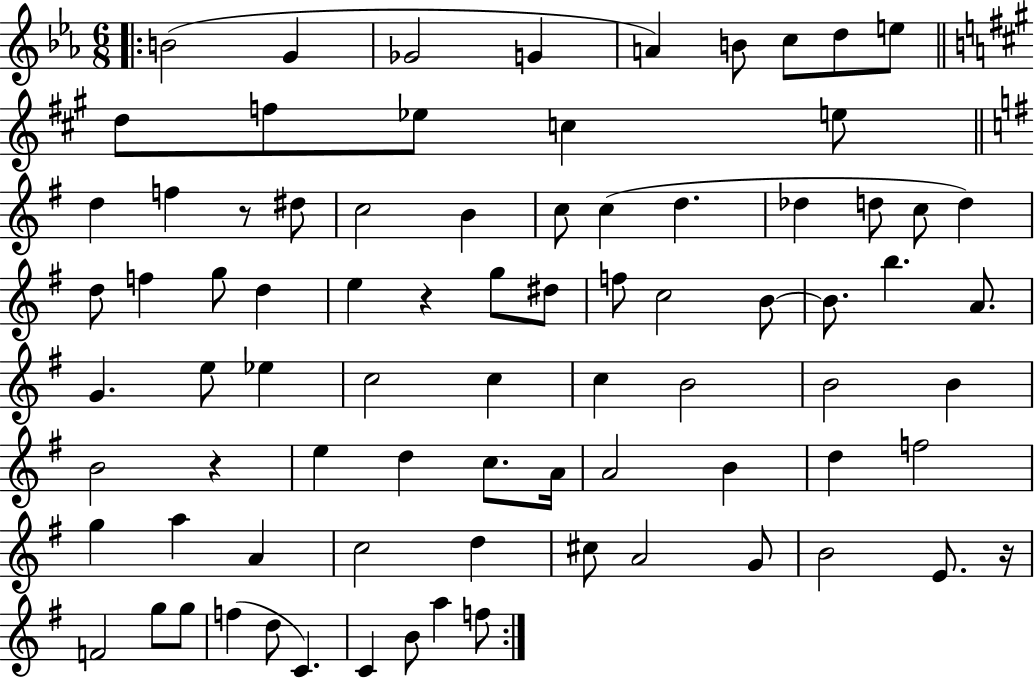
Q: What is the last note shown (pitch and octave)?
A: F5